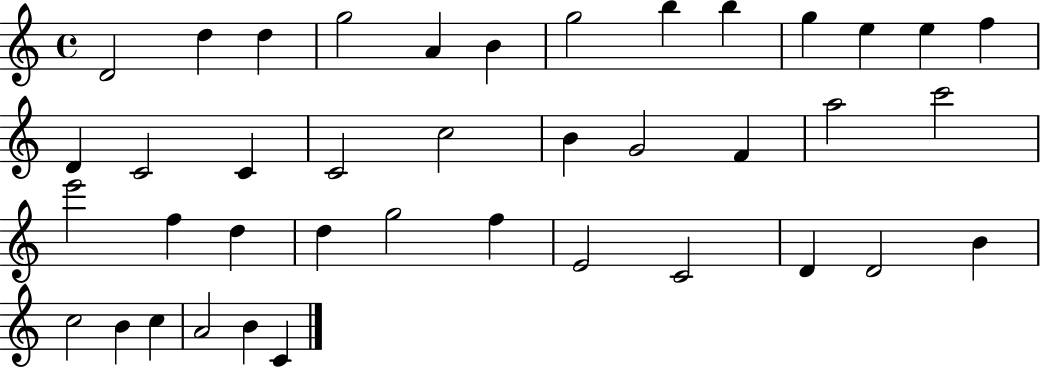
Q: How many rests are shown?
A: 0